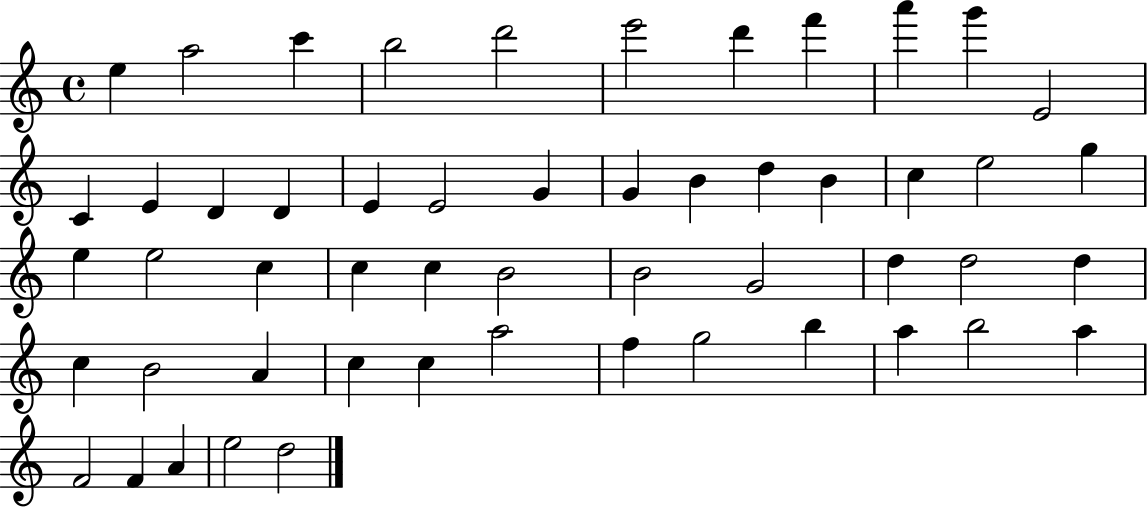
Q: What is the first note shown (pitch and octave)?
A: E5